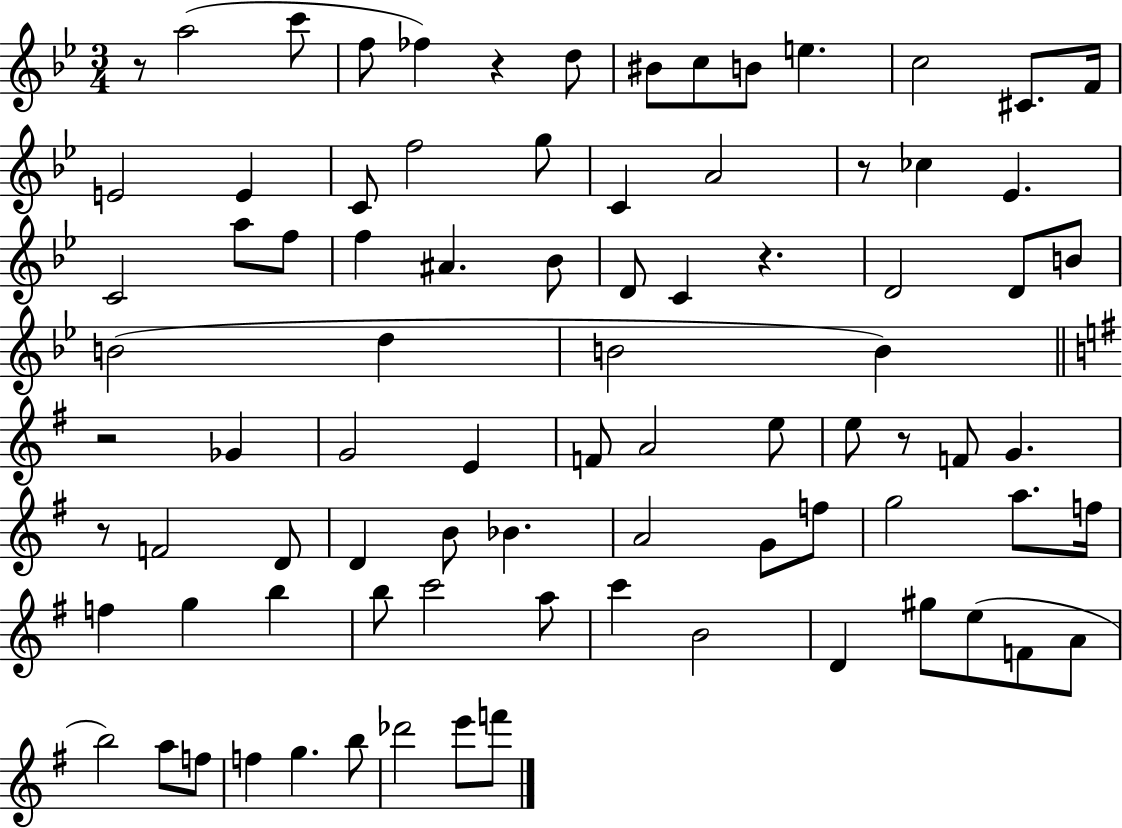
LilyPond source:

{
  \clef treble
  \numericTimeSignature
  \time 3/4
  \key bes \major
  r8 a''2( c'''8 | f''8 fes''4) r4 d''8 | bis'8 c''8 b'8 e''4. | c''2 cis'8. f'16 | \break e'2 e'4 | c'8 f''2 g''8 | c'4 a'2 | r8 ces''4 ees'4. | \break c'2 a''8 f''8 | f''4 ais'4. bes'8 | d'8 c'4 r4. | d'2 d'8 b'8 | \break b'2( d''4 | b'2 b'4) | \bar "||" \break \key g \major r2 ges'4 | g'2 e'4 | f'8 a'2 e''8 | e''8 r8 f'8 g'4. | \break r8 f'2 d'8 | d'4 b'8 bes'4. | a'2 g'8 f''8 | g''2 a''8. f''16 | \break f''4 g''4 b''4 | b''8 c'''2 a''8 | c'''4 b'2 | d'4 gis''8 e''8( f'8 a'8 | \break b''2) a''8 f''8 | f''4 g''4. b''8 | des'''2 e'''8 f'''8 | \bar "|."
}